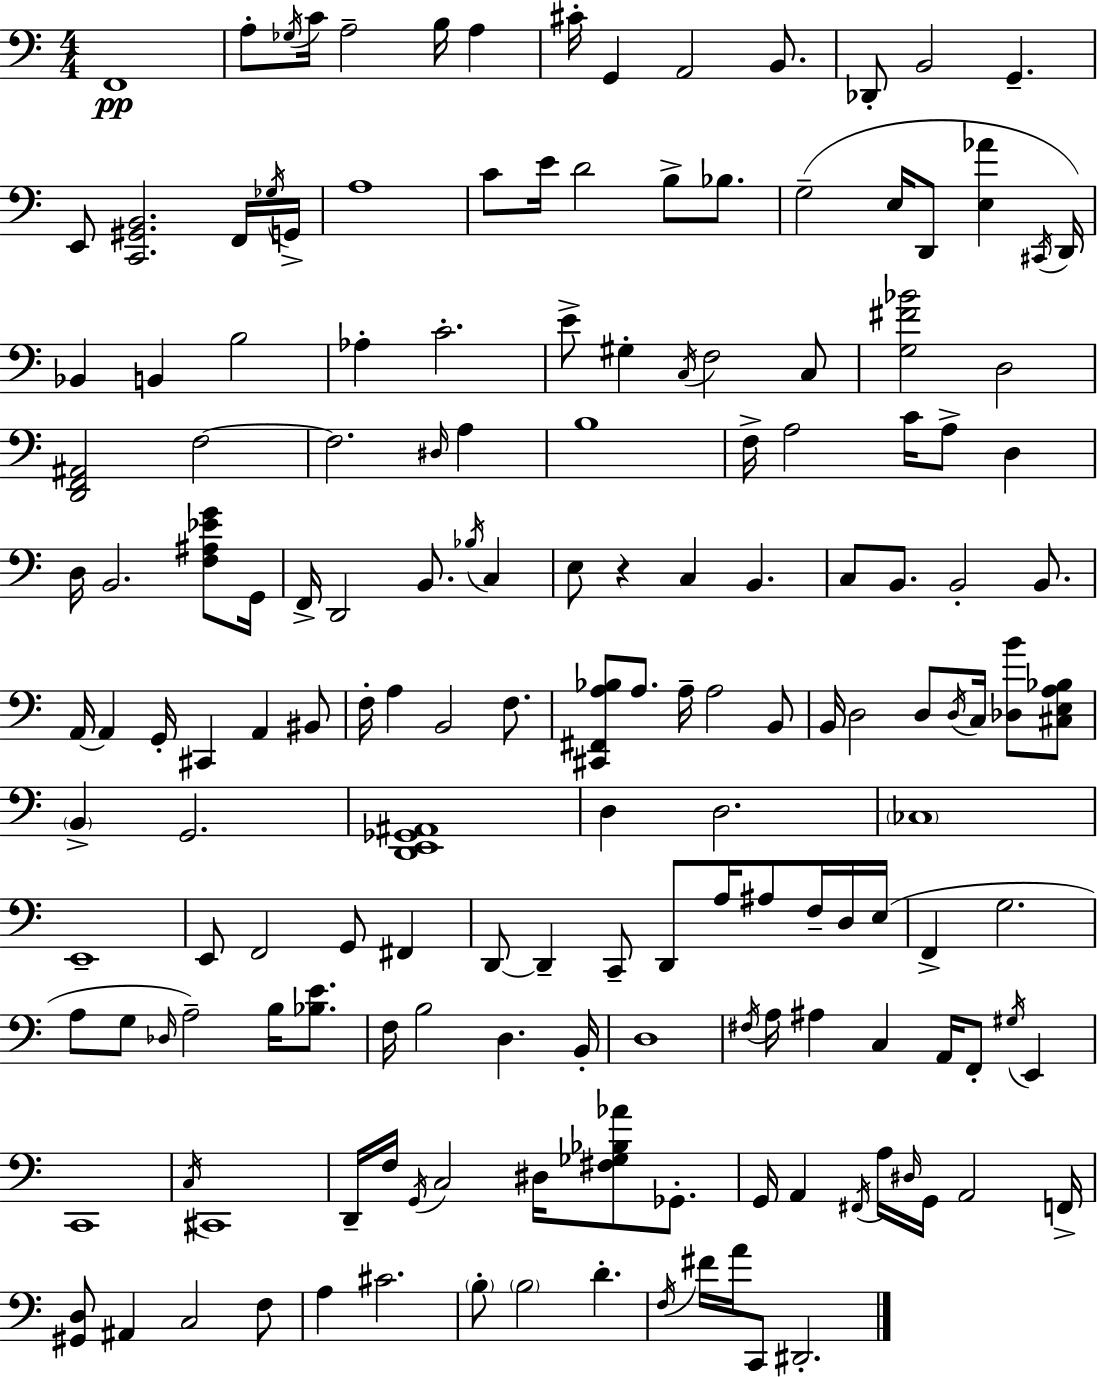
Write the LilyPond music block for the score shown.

{
  \clef bass
  \numericTimeSignature
  \time 4/4
  \key c \major
  f,1\pp | a8-. \acciaccatura { ges16 } c'16 a2-- b16 a4 | cis'16-. g,4 a,2 b,8. | des,8-. b,2 g,4.-- | \break e,8 <c, gis, b,>2. f,16 \acciaccatura { ges16 } g,16-> | a1 | c'8 e'16 d'2 b8-> bes8. | g2--( e16 d,8 <e aes'>4 \acciaccatura { cis,16 } d,16) | \break bes,4 b,4 b2 | aes4-. c'2.-. | e'8-> gis4-. \acciaccatura { c16 } f2 c8 | <g fis' bes'>2 d2 | \break <d, f, ais,>2 f2~ | f2. \grace { dis16 } a4 | b1 | f16-> a2 c'16 a8-> d4 | \break d16 b,2. <f ais ees' g'>8 g,16 | f,16-> d,2 b,8. \acciaccatura { bes16 } c4 | e8 r4 c4 b,4. | c8 b,8. b,2-. b,8. | \break a,16~ a,4 g,16-. cis,4 a,4 bis,8 | f16-. a4 b,2 f8. | <cis, fis, a bes>8 a8. a16-- a2 b,8 | b,16 d2 d8 \acciaccatura { d16 } c16 <des b'>8 <cis e a bes>8 | \break \parenthesize b,4-> g,2. | <d, e, ges, ais,>1 | d4 d2. | \parenthesize ces1 | \break e,1-- | e,8 f,2 g,8 fis,4 | d,8~ d,4-- c,8-- d,8 a16 ais8 f16-- d16 e16( | f,4-> g2. | \break a8 g8 \grace { des16 }) a2-- b16 <bes e'>8. | f16 b2 d4. b,16-. | d1 | \acciaccatura { fis16 } a16 ais4 c4 a,16 f,8-. \acciaccatura { gis16 } e,4 | \break c,1 | \acciaccatura { c16 } cis,1 | d,16-- f16 \acciaccatura { g,16 } c2 dis16 <fis ges bes aes'>8 ges,8.-. | g,16 a,4 \acciaccatura { fis,16 } a16 \grace { dis16 } g,16 a,2 f,16-> | \break <gis, d>8 ais,4 c2 f8 | a4 cis'2. | \parenthesize b8-. \parenthesize b2 d'4.-. | \acciaccatura { f16 } fis'16 a'16 c,8 dis,2.-. | \break \bar "|."
}